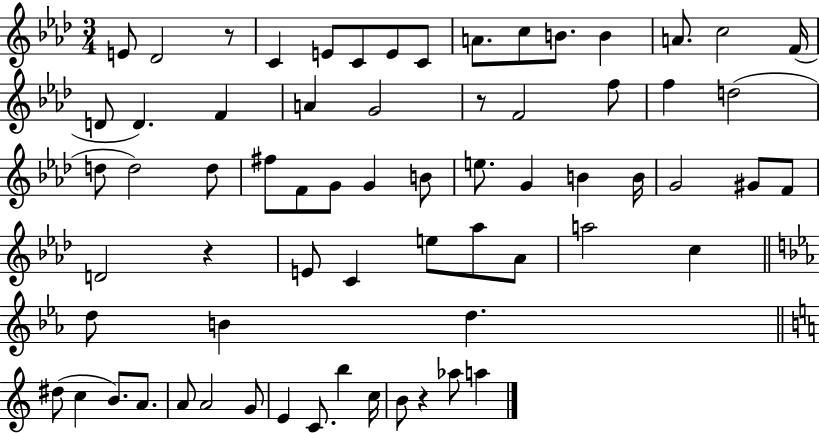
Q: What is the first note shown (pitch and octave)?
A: E4